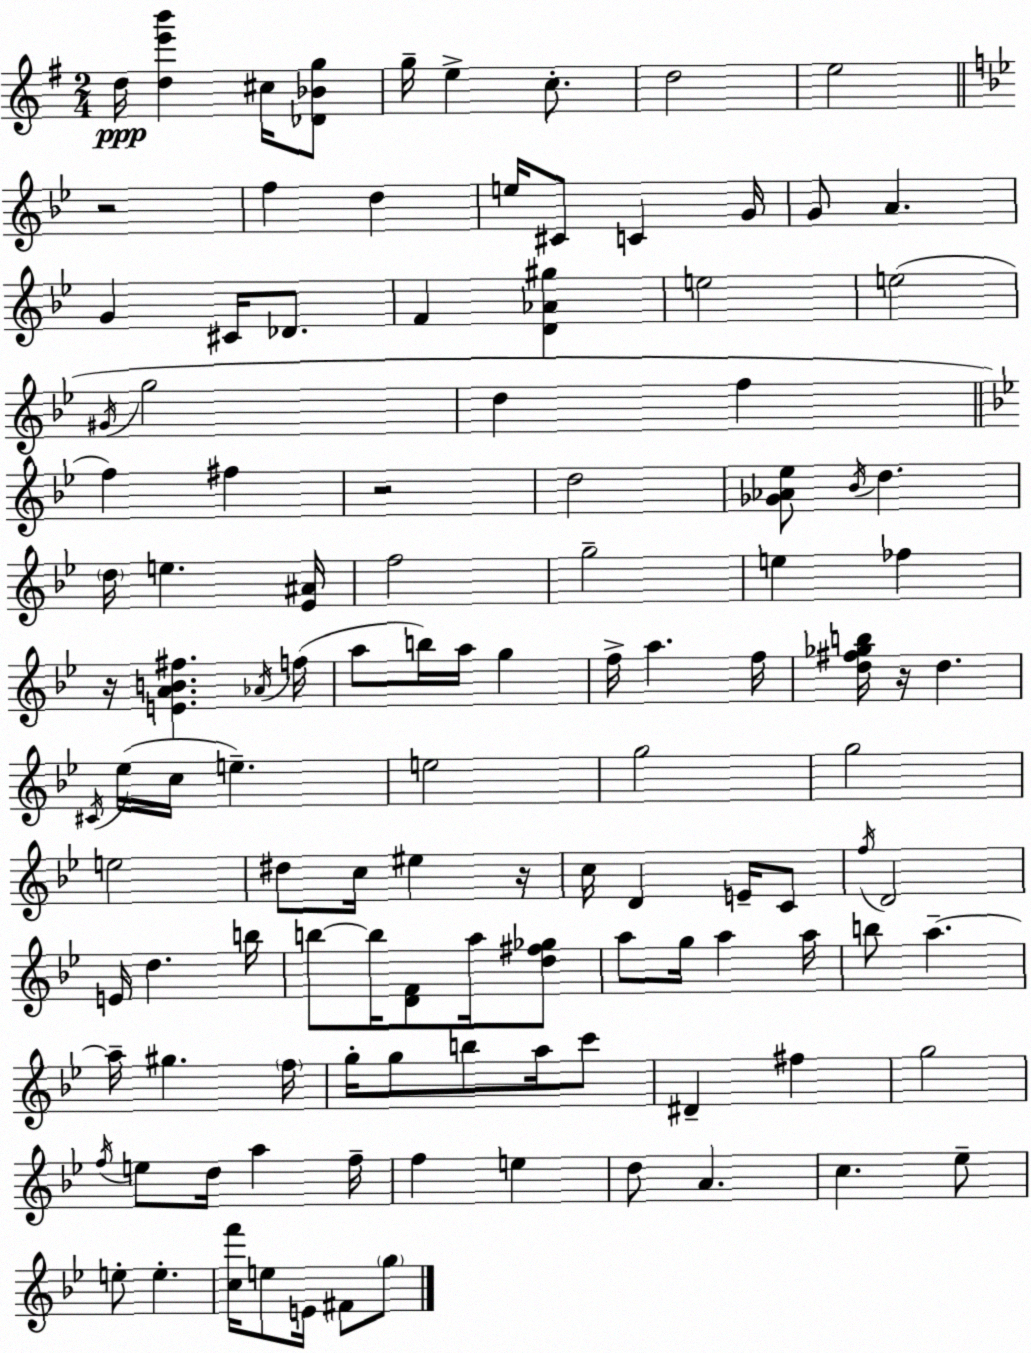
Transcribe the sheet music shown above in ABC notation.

X:1
T:
M:2/4
L:1/8
K:G
!ppp!d/2 [de'b']2 ^c/2 [_D_Bg] | !tenuto!g/2 !accent!e2 .c3/2 | d4 | e4 ||
K:Bb
z4 | f2 d2 | =e/2 ^C =C2 G/2 | G A3 |
G2 ^C/2 _D3/2 | F2 [D_A^g]2 | =e4 | (=e4 |
{/^G/2} =g4 | d2 f2 ||
K:Gm
f2) ^f2 | z4 | d4 | [_G_Ae] {/B/2} d3 |
d/2 =e3 [_E^A]/2 | f4 | !tenuto!g4 | =e2 _f2 |
z/2 [=EA=B^f]3 {/_A/2} (=f/2 | a =b/2) a/2 g2 | !accent!f/2 a3 f/2 | [d^f_g=b]/2 z/2 d3 |
{/^C/2} (e/2 =c/2 !tenuto!=e3) | =e4 | g4 | g4 |
=e4 | ^d c/2 ^e2 z/2 | c/2 D2 !tenuto!=E/2 C | {/f/2} D4 |
=E/2 d3 =b/2 | =b- =b/2 [DF] a/2 [d^f_g] | a g/2 a2 a/2 | =b !tenuto!a3- |
!tenuto!a/2 ^g3 f/2 | .g/2 g =b a/2 c' | !tenuto!^D2 ^f2 | g4 |
{/f/2} =e d/2 a2 !tenuto!f/2 | f2 =e2 | d A3 | c3 !tenuto!e |
.=e .=e3 | [cf']/2 =e =E/2 ^F g |]